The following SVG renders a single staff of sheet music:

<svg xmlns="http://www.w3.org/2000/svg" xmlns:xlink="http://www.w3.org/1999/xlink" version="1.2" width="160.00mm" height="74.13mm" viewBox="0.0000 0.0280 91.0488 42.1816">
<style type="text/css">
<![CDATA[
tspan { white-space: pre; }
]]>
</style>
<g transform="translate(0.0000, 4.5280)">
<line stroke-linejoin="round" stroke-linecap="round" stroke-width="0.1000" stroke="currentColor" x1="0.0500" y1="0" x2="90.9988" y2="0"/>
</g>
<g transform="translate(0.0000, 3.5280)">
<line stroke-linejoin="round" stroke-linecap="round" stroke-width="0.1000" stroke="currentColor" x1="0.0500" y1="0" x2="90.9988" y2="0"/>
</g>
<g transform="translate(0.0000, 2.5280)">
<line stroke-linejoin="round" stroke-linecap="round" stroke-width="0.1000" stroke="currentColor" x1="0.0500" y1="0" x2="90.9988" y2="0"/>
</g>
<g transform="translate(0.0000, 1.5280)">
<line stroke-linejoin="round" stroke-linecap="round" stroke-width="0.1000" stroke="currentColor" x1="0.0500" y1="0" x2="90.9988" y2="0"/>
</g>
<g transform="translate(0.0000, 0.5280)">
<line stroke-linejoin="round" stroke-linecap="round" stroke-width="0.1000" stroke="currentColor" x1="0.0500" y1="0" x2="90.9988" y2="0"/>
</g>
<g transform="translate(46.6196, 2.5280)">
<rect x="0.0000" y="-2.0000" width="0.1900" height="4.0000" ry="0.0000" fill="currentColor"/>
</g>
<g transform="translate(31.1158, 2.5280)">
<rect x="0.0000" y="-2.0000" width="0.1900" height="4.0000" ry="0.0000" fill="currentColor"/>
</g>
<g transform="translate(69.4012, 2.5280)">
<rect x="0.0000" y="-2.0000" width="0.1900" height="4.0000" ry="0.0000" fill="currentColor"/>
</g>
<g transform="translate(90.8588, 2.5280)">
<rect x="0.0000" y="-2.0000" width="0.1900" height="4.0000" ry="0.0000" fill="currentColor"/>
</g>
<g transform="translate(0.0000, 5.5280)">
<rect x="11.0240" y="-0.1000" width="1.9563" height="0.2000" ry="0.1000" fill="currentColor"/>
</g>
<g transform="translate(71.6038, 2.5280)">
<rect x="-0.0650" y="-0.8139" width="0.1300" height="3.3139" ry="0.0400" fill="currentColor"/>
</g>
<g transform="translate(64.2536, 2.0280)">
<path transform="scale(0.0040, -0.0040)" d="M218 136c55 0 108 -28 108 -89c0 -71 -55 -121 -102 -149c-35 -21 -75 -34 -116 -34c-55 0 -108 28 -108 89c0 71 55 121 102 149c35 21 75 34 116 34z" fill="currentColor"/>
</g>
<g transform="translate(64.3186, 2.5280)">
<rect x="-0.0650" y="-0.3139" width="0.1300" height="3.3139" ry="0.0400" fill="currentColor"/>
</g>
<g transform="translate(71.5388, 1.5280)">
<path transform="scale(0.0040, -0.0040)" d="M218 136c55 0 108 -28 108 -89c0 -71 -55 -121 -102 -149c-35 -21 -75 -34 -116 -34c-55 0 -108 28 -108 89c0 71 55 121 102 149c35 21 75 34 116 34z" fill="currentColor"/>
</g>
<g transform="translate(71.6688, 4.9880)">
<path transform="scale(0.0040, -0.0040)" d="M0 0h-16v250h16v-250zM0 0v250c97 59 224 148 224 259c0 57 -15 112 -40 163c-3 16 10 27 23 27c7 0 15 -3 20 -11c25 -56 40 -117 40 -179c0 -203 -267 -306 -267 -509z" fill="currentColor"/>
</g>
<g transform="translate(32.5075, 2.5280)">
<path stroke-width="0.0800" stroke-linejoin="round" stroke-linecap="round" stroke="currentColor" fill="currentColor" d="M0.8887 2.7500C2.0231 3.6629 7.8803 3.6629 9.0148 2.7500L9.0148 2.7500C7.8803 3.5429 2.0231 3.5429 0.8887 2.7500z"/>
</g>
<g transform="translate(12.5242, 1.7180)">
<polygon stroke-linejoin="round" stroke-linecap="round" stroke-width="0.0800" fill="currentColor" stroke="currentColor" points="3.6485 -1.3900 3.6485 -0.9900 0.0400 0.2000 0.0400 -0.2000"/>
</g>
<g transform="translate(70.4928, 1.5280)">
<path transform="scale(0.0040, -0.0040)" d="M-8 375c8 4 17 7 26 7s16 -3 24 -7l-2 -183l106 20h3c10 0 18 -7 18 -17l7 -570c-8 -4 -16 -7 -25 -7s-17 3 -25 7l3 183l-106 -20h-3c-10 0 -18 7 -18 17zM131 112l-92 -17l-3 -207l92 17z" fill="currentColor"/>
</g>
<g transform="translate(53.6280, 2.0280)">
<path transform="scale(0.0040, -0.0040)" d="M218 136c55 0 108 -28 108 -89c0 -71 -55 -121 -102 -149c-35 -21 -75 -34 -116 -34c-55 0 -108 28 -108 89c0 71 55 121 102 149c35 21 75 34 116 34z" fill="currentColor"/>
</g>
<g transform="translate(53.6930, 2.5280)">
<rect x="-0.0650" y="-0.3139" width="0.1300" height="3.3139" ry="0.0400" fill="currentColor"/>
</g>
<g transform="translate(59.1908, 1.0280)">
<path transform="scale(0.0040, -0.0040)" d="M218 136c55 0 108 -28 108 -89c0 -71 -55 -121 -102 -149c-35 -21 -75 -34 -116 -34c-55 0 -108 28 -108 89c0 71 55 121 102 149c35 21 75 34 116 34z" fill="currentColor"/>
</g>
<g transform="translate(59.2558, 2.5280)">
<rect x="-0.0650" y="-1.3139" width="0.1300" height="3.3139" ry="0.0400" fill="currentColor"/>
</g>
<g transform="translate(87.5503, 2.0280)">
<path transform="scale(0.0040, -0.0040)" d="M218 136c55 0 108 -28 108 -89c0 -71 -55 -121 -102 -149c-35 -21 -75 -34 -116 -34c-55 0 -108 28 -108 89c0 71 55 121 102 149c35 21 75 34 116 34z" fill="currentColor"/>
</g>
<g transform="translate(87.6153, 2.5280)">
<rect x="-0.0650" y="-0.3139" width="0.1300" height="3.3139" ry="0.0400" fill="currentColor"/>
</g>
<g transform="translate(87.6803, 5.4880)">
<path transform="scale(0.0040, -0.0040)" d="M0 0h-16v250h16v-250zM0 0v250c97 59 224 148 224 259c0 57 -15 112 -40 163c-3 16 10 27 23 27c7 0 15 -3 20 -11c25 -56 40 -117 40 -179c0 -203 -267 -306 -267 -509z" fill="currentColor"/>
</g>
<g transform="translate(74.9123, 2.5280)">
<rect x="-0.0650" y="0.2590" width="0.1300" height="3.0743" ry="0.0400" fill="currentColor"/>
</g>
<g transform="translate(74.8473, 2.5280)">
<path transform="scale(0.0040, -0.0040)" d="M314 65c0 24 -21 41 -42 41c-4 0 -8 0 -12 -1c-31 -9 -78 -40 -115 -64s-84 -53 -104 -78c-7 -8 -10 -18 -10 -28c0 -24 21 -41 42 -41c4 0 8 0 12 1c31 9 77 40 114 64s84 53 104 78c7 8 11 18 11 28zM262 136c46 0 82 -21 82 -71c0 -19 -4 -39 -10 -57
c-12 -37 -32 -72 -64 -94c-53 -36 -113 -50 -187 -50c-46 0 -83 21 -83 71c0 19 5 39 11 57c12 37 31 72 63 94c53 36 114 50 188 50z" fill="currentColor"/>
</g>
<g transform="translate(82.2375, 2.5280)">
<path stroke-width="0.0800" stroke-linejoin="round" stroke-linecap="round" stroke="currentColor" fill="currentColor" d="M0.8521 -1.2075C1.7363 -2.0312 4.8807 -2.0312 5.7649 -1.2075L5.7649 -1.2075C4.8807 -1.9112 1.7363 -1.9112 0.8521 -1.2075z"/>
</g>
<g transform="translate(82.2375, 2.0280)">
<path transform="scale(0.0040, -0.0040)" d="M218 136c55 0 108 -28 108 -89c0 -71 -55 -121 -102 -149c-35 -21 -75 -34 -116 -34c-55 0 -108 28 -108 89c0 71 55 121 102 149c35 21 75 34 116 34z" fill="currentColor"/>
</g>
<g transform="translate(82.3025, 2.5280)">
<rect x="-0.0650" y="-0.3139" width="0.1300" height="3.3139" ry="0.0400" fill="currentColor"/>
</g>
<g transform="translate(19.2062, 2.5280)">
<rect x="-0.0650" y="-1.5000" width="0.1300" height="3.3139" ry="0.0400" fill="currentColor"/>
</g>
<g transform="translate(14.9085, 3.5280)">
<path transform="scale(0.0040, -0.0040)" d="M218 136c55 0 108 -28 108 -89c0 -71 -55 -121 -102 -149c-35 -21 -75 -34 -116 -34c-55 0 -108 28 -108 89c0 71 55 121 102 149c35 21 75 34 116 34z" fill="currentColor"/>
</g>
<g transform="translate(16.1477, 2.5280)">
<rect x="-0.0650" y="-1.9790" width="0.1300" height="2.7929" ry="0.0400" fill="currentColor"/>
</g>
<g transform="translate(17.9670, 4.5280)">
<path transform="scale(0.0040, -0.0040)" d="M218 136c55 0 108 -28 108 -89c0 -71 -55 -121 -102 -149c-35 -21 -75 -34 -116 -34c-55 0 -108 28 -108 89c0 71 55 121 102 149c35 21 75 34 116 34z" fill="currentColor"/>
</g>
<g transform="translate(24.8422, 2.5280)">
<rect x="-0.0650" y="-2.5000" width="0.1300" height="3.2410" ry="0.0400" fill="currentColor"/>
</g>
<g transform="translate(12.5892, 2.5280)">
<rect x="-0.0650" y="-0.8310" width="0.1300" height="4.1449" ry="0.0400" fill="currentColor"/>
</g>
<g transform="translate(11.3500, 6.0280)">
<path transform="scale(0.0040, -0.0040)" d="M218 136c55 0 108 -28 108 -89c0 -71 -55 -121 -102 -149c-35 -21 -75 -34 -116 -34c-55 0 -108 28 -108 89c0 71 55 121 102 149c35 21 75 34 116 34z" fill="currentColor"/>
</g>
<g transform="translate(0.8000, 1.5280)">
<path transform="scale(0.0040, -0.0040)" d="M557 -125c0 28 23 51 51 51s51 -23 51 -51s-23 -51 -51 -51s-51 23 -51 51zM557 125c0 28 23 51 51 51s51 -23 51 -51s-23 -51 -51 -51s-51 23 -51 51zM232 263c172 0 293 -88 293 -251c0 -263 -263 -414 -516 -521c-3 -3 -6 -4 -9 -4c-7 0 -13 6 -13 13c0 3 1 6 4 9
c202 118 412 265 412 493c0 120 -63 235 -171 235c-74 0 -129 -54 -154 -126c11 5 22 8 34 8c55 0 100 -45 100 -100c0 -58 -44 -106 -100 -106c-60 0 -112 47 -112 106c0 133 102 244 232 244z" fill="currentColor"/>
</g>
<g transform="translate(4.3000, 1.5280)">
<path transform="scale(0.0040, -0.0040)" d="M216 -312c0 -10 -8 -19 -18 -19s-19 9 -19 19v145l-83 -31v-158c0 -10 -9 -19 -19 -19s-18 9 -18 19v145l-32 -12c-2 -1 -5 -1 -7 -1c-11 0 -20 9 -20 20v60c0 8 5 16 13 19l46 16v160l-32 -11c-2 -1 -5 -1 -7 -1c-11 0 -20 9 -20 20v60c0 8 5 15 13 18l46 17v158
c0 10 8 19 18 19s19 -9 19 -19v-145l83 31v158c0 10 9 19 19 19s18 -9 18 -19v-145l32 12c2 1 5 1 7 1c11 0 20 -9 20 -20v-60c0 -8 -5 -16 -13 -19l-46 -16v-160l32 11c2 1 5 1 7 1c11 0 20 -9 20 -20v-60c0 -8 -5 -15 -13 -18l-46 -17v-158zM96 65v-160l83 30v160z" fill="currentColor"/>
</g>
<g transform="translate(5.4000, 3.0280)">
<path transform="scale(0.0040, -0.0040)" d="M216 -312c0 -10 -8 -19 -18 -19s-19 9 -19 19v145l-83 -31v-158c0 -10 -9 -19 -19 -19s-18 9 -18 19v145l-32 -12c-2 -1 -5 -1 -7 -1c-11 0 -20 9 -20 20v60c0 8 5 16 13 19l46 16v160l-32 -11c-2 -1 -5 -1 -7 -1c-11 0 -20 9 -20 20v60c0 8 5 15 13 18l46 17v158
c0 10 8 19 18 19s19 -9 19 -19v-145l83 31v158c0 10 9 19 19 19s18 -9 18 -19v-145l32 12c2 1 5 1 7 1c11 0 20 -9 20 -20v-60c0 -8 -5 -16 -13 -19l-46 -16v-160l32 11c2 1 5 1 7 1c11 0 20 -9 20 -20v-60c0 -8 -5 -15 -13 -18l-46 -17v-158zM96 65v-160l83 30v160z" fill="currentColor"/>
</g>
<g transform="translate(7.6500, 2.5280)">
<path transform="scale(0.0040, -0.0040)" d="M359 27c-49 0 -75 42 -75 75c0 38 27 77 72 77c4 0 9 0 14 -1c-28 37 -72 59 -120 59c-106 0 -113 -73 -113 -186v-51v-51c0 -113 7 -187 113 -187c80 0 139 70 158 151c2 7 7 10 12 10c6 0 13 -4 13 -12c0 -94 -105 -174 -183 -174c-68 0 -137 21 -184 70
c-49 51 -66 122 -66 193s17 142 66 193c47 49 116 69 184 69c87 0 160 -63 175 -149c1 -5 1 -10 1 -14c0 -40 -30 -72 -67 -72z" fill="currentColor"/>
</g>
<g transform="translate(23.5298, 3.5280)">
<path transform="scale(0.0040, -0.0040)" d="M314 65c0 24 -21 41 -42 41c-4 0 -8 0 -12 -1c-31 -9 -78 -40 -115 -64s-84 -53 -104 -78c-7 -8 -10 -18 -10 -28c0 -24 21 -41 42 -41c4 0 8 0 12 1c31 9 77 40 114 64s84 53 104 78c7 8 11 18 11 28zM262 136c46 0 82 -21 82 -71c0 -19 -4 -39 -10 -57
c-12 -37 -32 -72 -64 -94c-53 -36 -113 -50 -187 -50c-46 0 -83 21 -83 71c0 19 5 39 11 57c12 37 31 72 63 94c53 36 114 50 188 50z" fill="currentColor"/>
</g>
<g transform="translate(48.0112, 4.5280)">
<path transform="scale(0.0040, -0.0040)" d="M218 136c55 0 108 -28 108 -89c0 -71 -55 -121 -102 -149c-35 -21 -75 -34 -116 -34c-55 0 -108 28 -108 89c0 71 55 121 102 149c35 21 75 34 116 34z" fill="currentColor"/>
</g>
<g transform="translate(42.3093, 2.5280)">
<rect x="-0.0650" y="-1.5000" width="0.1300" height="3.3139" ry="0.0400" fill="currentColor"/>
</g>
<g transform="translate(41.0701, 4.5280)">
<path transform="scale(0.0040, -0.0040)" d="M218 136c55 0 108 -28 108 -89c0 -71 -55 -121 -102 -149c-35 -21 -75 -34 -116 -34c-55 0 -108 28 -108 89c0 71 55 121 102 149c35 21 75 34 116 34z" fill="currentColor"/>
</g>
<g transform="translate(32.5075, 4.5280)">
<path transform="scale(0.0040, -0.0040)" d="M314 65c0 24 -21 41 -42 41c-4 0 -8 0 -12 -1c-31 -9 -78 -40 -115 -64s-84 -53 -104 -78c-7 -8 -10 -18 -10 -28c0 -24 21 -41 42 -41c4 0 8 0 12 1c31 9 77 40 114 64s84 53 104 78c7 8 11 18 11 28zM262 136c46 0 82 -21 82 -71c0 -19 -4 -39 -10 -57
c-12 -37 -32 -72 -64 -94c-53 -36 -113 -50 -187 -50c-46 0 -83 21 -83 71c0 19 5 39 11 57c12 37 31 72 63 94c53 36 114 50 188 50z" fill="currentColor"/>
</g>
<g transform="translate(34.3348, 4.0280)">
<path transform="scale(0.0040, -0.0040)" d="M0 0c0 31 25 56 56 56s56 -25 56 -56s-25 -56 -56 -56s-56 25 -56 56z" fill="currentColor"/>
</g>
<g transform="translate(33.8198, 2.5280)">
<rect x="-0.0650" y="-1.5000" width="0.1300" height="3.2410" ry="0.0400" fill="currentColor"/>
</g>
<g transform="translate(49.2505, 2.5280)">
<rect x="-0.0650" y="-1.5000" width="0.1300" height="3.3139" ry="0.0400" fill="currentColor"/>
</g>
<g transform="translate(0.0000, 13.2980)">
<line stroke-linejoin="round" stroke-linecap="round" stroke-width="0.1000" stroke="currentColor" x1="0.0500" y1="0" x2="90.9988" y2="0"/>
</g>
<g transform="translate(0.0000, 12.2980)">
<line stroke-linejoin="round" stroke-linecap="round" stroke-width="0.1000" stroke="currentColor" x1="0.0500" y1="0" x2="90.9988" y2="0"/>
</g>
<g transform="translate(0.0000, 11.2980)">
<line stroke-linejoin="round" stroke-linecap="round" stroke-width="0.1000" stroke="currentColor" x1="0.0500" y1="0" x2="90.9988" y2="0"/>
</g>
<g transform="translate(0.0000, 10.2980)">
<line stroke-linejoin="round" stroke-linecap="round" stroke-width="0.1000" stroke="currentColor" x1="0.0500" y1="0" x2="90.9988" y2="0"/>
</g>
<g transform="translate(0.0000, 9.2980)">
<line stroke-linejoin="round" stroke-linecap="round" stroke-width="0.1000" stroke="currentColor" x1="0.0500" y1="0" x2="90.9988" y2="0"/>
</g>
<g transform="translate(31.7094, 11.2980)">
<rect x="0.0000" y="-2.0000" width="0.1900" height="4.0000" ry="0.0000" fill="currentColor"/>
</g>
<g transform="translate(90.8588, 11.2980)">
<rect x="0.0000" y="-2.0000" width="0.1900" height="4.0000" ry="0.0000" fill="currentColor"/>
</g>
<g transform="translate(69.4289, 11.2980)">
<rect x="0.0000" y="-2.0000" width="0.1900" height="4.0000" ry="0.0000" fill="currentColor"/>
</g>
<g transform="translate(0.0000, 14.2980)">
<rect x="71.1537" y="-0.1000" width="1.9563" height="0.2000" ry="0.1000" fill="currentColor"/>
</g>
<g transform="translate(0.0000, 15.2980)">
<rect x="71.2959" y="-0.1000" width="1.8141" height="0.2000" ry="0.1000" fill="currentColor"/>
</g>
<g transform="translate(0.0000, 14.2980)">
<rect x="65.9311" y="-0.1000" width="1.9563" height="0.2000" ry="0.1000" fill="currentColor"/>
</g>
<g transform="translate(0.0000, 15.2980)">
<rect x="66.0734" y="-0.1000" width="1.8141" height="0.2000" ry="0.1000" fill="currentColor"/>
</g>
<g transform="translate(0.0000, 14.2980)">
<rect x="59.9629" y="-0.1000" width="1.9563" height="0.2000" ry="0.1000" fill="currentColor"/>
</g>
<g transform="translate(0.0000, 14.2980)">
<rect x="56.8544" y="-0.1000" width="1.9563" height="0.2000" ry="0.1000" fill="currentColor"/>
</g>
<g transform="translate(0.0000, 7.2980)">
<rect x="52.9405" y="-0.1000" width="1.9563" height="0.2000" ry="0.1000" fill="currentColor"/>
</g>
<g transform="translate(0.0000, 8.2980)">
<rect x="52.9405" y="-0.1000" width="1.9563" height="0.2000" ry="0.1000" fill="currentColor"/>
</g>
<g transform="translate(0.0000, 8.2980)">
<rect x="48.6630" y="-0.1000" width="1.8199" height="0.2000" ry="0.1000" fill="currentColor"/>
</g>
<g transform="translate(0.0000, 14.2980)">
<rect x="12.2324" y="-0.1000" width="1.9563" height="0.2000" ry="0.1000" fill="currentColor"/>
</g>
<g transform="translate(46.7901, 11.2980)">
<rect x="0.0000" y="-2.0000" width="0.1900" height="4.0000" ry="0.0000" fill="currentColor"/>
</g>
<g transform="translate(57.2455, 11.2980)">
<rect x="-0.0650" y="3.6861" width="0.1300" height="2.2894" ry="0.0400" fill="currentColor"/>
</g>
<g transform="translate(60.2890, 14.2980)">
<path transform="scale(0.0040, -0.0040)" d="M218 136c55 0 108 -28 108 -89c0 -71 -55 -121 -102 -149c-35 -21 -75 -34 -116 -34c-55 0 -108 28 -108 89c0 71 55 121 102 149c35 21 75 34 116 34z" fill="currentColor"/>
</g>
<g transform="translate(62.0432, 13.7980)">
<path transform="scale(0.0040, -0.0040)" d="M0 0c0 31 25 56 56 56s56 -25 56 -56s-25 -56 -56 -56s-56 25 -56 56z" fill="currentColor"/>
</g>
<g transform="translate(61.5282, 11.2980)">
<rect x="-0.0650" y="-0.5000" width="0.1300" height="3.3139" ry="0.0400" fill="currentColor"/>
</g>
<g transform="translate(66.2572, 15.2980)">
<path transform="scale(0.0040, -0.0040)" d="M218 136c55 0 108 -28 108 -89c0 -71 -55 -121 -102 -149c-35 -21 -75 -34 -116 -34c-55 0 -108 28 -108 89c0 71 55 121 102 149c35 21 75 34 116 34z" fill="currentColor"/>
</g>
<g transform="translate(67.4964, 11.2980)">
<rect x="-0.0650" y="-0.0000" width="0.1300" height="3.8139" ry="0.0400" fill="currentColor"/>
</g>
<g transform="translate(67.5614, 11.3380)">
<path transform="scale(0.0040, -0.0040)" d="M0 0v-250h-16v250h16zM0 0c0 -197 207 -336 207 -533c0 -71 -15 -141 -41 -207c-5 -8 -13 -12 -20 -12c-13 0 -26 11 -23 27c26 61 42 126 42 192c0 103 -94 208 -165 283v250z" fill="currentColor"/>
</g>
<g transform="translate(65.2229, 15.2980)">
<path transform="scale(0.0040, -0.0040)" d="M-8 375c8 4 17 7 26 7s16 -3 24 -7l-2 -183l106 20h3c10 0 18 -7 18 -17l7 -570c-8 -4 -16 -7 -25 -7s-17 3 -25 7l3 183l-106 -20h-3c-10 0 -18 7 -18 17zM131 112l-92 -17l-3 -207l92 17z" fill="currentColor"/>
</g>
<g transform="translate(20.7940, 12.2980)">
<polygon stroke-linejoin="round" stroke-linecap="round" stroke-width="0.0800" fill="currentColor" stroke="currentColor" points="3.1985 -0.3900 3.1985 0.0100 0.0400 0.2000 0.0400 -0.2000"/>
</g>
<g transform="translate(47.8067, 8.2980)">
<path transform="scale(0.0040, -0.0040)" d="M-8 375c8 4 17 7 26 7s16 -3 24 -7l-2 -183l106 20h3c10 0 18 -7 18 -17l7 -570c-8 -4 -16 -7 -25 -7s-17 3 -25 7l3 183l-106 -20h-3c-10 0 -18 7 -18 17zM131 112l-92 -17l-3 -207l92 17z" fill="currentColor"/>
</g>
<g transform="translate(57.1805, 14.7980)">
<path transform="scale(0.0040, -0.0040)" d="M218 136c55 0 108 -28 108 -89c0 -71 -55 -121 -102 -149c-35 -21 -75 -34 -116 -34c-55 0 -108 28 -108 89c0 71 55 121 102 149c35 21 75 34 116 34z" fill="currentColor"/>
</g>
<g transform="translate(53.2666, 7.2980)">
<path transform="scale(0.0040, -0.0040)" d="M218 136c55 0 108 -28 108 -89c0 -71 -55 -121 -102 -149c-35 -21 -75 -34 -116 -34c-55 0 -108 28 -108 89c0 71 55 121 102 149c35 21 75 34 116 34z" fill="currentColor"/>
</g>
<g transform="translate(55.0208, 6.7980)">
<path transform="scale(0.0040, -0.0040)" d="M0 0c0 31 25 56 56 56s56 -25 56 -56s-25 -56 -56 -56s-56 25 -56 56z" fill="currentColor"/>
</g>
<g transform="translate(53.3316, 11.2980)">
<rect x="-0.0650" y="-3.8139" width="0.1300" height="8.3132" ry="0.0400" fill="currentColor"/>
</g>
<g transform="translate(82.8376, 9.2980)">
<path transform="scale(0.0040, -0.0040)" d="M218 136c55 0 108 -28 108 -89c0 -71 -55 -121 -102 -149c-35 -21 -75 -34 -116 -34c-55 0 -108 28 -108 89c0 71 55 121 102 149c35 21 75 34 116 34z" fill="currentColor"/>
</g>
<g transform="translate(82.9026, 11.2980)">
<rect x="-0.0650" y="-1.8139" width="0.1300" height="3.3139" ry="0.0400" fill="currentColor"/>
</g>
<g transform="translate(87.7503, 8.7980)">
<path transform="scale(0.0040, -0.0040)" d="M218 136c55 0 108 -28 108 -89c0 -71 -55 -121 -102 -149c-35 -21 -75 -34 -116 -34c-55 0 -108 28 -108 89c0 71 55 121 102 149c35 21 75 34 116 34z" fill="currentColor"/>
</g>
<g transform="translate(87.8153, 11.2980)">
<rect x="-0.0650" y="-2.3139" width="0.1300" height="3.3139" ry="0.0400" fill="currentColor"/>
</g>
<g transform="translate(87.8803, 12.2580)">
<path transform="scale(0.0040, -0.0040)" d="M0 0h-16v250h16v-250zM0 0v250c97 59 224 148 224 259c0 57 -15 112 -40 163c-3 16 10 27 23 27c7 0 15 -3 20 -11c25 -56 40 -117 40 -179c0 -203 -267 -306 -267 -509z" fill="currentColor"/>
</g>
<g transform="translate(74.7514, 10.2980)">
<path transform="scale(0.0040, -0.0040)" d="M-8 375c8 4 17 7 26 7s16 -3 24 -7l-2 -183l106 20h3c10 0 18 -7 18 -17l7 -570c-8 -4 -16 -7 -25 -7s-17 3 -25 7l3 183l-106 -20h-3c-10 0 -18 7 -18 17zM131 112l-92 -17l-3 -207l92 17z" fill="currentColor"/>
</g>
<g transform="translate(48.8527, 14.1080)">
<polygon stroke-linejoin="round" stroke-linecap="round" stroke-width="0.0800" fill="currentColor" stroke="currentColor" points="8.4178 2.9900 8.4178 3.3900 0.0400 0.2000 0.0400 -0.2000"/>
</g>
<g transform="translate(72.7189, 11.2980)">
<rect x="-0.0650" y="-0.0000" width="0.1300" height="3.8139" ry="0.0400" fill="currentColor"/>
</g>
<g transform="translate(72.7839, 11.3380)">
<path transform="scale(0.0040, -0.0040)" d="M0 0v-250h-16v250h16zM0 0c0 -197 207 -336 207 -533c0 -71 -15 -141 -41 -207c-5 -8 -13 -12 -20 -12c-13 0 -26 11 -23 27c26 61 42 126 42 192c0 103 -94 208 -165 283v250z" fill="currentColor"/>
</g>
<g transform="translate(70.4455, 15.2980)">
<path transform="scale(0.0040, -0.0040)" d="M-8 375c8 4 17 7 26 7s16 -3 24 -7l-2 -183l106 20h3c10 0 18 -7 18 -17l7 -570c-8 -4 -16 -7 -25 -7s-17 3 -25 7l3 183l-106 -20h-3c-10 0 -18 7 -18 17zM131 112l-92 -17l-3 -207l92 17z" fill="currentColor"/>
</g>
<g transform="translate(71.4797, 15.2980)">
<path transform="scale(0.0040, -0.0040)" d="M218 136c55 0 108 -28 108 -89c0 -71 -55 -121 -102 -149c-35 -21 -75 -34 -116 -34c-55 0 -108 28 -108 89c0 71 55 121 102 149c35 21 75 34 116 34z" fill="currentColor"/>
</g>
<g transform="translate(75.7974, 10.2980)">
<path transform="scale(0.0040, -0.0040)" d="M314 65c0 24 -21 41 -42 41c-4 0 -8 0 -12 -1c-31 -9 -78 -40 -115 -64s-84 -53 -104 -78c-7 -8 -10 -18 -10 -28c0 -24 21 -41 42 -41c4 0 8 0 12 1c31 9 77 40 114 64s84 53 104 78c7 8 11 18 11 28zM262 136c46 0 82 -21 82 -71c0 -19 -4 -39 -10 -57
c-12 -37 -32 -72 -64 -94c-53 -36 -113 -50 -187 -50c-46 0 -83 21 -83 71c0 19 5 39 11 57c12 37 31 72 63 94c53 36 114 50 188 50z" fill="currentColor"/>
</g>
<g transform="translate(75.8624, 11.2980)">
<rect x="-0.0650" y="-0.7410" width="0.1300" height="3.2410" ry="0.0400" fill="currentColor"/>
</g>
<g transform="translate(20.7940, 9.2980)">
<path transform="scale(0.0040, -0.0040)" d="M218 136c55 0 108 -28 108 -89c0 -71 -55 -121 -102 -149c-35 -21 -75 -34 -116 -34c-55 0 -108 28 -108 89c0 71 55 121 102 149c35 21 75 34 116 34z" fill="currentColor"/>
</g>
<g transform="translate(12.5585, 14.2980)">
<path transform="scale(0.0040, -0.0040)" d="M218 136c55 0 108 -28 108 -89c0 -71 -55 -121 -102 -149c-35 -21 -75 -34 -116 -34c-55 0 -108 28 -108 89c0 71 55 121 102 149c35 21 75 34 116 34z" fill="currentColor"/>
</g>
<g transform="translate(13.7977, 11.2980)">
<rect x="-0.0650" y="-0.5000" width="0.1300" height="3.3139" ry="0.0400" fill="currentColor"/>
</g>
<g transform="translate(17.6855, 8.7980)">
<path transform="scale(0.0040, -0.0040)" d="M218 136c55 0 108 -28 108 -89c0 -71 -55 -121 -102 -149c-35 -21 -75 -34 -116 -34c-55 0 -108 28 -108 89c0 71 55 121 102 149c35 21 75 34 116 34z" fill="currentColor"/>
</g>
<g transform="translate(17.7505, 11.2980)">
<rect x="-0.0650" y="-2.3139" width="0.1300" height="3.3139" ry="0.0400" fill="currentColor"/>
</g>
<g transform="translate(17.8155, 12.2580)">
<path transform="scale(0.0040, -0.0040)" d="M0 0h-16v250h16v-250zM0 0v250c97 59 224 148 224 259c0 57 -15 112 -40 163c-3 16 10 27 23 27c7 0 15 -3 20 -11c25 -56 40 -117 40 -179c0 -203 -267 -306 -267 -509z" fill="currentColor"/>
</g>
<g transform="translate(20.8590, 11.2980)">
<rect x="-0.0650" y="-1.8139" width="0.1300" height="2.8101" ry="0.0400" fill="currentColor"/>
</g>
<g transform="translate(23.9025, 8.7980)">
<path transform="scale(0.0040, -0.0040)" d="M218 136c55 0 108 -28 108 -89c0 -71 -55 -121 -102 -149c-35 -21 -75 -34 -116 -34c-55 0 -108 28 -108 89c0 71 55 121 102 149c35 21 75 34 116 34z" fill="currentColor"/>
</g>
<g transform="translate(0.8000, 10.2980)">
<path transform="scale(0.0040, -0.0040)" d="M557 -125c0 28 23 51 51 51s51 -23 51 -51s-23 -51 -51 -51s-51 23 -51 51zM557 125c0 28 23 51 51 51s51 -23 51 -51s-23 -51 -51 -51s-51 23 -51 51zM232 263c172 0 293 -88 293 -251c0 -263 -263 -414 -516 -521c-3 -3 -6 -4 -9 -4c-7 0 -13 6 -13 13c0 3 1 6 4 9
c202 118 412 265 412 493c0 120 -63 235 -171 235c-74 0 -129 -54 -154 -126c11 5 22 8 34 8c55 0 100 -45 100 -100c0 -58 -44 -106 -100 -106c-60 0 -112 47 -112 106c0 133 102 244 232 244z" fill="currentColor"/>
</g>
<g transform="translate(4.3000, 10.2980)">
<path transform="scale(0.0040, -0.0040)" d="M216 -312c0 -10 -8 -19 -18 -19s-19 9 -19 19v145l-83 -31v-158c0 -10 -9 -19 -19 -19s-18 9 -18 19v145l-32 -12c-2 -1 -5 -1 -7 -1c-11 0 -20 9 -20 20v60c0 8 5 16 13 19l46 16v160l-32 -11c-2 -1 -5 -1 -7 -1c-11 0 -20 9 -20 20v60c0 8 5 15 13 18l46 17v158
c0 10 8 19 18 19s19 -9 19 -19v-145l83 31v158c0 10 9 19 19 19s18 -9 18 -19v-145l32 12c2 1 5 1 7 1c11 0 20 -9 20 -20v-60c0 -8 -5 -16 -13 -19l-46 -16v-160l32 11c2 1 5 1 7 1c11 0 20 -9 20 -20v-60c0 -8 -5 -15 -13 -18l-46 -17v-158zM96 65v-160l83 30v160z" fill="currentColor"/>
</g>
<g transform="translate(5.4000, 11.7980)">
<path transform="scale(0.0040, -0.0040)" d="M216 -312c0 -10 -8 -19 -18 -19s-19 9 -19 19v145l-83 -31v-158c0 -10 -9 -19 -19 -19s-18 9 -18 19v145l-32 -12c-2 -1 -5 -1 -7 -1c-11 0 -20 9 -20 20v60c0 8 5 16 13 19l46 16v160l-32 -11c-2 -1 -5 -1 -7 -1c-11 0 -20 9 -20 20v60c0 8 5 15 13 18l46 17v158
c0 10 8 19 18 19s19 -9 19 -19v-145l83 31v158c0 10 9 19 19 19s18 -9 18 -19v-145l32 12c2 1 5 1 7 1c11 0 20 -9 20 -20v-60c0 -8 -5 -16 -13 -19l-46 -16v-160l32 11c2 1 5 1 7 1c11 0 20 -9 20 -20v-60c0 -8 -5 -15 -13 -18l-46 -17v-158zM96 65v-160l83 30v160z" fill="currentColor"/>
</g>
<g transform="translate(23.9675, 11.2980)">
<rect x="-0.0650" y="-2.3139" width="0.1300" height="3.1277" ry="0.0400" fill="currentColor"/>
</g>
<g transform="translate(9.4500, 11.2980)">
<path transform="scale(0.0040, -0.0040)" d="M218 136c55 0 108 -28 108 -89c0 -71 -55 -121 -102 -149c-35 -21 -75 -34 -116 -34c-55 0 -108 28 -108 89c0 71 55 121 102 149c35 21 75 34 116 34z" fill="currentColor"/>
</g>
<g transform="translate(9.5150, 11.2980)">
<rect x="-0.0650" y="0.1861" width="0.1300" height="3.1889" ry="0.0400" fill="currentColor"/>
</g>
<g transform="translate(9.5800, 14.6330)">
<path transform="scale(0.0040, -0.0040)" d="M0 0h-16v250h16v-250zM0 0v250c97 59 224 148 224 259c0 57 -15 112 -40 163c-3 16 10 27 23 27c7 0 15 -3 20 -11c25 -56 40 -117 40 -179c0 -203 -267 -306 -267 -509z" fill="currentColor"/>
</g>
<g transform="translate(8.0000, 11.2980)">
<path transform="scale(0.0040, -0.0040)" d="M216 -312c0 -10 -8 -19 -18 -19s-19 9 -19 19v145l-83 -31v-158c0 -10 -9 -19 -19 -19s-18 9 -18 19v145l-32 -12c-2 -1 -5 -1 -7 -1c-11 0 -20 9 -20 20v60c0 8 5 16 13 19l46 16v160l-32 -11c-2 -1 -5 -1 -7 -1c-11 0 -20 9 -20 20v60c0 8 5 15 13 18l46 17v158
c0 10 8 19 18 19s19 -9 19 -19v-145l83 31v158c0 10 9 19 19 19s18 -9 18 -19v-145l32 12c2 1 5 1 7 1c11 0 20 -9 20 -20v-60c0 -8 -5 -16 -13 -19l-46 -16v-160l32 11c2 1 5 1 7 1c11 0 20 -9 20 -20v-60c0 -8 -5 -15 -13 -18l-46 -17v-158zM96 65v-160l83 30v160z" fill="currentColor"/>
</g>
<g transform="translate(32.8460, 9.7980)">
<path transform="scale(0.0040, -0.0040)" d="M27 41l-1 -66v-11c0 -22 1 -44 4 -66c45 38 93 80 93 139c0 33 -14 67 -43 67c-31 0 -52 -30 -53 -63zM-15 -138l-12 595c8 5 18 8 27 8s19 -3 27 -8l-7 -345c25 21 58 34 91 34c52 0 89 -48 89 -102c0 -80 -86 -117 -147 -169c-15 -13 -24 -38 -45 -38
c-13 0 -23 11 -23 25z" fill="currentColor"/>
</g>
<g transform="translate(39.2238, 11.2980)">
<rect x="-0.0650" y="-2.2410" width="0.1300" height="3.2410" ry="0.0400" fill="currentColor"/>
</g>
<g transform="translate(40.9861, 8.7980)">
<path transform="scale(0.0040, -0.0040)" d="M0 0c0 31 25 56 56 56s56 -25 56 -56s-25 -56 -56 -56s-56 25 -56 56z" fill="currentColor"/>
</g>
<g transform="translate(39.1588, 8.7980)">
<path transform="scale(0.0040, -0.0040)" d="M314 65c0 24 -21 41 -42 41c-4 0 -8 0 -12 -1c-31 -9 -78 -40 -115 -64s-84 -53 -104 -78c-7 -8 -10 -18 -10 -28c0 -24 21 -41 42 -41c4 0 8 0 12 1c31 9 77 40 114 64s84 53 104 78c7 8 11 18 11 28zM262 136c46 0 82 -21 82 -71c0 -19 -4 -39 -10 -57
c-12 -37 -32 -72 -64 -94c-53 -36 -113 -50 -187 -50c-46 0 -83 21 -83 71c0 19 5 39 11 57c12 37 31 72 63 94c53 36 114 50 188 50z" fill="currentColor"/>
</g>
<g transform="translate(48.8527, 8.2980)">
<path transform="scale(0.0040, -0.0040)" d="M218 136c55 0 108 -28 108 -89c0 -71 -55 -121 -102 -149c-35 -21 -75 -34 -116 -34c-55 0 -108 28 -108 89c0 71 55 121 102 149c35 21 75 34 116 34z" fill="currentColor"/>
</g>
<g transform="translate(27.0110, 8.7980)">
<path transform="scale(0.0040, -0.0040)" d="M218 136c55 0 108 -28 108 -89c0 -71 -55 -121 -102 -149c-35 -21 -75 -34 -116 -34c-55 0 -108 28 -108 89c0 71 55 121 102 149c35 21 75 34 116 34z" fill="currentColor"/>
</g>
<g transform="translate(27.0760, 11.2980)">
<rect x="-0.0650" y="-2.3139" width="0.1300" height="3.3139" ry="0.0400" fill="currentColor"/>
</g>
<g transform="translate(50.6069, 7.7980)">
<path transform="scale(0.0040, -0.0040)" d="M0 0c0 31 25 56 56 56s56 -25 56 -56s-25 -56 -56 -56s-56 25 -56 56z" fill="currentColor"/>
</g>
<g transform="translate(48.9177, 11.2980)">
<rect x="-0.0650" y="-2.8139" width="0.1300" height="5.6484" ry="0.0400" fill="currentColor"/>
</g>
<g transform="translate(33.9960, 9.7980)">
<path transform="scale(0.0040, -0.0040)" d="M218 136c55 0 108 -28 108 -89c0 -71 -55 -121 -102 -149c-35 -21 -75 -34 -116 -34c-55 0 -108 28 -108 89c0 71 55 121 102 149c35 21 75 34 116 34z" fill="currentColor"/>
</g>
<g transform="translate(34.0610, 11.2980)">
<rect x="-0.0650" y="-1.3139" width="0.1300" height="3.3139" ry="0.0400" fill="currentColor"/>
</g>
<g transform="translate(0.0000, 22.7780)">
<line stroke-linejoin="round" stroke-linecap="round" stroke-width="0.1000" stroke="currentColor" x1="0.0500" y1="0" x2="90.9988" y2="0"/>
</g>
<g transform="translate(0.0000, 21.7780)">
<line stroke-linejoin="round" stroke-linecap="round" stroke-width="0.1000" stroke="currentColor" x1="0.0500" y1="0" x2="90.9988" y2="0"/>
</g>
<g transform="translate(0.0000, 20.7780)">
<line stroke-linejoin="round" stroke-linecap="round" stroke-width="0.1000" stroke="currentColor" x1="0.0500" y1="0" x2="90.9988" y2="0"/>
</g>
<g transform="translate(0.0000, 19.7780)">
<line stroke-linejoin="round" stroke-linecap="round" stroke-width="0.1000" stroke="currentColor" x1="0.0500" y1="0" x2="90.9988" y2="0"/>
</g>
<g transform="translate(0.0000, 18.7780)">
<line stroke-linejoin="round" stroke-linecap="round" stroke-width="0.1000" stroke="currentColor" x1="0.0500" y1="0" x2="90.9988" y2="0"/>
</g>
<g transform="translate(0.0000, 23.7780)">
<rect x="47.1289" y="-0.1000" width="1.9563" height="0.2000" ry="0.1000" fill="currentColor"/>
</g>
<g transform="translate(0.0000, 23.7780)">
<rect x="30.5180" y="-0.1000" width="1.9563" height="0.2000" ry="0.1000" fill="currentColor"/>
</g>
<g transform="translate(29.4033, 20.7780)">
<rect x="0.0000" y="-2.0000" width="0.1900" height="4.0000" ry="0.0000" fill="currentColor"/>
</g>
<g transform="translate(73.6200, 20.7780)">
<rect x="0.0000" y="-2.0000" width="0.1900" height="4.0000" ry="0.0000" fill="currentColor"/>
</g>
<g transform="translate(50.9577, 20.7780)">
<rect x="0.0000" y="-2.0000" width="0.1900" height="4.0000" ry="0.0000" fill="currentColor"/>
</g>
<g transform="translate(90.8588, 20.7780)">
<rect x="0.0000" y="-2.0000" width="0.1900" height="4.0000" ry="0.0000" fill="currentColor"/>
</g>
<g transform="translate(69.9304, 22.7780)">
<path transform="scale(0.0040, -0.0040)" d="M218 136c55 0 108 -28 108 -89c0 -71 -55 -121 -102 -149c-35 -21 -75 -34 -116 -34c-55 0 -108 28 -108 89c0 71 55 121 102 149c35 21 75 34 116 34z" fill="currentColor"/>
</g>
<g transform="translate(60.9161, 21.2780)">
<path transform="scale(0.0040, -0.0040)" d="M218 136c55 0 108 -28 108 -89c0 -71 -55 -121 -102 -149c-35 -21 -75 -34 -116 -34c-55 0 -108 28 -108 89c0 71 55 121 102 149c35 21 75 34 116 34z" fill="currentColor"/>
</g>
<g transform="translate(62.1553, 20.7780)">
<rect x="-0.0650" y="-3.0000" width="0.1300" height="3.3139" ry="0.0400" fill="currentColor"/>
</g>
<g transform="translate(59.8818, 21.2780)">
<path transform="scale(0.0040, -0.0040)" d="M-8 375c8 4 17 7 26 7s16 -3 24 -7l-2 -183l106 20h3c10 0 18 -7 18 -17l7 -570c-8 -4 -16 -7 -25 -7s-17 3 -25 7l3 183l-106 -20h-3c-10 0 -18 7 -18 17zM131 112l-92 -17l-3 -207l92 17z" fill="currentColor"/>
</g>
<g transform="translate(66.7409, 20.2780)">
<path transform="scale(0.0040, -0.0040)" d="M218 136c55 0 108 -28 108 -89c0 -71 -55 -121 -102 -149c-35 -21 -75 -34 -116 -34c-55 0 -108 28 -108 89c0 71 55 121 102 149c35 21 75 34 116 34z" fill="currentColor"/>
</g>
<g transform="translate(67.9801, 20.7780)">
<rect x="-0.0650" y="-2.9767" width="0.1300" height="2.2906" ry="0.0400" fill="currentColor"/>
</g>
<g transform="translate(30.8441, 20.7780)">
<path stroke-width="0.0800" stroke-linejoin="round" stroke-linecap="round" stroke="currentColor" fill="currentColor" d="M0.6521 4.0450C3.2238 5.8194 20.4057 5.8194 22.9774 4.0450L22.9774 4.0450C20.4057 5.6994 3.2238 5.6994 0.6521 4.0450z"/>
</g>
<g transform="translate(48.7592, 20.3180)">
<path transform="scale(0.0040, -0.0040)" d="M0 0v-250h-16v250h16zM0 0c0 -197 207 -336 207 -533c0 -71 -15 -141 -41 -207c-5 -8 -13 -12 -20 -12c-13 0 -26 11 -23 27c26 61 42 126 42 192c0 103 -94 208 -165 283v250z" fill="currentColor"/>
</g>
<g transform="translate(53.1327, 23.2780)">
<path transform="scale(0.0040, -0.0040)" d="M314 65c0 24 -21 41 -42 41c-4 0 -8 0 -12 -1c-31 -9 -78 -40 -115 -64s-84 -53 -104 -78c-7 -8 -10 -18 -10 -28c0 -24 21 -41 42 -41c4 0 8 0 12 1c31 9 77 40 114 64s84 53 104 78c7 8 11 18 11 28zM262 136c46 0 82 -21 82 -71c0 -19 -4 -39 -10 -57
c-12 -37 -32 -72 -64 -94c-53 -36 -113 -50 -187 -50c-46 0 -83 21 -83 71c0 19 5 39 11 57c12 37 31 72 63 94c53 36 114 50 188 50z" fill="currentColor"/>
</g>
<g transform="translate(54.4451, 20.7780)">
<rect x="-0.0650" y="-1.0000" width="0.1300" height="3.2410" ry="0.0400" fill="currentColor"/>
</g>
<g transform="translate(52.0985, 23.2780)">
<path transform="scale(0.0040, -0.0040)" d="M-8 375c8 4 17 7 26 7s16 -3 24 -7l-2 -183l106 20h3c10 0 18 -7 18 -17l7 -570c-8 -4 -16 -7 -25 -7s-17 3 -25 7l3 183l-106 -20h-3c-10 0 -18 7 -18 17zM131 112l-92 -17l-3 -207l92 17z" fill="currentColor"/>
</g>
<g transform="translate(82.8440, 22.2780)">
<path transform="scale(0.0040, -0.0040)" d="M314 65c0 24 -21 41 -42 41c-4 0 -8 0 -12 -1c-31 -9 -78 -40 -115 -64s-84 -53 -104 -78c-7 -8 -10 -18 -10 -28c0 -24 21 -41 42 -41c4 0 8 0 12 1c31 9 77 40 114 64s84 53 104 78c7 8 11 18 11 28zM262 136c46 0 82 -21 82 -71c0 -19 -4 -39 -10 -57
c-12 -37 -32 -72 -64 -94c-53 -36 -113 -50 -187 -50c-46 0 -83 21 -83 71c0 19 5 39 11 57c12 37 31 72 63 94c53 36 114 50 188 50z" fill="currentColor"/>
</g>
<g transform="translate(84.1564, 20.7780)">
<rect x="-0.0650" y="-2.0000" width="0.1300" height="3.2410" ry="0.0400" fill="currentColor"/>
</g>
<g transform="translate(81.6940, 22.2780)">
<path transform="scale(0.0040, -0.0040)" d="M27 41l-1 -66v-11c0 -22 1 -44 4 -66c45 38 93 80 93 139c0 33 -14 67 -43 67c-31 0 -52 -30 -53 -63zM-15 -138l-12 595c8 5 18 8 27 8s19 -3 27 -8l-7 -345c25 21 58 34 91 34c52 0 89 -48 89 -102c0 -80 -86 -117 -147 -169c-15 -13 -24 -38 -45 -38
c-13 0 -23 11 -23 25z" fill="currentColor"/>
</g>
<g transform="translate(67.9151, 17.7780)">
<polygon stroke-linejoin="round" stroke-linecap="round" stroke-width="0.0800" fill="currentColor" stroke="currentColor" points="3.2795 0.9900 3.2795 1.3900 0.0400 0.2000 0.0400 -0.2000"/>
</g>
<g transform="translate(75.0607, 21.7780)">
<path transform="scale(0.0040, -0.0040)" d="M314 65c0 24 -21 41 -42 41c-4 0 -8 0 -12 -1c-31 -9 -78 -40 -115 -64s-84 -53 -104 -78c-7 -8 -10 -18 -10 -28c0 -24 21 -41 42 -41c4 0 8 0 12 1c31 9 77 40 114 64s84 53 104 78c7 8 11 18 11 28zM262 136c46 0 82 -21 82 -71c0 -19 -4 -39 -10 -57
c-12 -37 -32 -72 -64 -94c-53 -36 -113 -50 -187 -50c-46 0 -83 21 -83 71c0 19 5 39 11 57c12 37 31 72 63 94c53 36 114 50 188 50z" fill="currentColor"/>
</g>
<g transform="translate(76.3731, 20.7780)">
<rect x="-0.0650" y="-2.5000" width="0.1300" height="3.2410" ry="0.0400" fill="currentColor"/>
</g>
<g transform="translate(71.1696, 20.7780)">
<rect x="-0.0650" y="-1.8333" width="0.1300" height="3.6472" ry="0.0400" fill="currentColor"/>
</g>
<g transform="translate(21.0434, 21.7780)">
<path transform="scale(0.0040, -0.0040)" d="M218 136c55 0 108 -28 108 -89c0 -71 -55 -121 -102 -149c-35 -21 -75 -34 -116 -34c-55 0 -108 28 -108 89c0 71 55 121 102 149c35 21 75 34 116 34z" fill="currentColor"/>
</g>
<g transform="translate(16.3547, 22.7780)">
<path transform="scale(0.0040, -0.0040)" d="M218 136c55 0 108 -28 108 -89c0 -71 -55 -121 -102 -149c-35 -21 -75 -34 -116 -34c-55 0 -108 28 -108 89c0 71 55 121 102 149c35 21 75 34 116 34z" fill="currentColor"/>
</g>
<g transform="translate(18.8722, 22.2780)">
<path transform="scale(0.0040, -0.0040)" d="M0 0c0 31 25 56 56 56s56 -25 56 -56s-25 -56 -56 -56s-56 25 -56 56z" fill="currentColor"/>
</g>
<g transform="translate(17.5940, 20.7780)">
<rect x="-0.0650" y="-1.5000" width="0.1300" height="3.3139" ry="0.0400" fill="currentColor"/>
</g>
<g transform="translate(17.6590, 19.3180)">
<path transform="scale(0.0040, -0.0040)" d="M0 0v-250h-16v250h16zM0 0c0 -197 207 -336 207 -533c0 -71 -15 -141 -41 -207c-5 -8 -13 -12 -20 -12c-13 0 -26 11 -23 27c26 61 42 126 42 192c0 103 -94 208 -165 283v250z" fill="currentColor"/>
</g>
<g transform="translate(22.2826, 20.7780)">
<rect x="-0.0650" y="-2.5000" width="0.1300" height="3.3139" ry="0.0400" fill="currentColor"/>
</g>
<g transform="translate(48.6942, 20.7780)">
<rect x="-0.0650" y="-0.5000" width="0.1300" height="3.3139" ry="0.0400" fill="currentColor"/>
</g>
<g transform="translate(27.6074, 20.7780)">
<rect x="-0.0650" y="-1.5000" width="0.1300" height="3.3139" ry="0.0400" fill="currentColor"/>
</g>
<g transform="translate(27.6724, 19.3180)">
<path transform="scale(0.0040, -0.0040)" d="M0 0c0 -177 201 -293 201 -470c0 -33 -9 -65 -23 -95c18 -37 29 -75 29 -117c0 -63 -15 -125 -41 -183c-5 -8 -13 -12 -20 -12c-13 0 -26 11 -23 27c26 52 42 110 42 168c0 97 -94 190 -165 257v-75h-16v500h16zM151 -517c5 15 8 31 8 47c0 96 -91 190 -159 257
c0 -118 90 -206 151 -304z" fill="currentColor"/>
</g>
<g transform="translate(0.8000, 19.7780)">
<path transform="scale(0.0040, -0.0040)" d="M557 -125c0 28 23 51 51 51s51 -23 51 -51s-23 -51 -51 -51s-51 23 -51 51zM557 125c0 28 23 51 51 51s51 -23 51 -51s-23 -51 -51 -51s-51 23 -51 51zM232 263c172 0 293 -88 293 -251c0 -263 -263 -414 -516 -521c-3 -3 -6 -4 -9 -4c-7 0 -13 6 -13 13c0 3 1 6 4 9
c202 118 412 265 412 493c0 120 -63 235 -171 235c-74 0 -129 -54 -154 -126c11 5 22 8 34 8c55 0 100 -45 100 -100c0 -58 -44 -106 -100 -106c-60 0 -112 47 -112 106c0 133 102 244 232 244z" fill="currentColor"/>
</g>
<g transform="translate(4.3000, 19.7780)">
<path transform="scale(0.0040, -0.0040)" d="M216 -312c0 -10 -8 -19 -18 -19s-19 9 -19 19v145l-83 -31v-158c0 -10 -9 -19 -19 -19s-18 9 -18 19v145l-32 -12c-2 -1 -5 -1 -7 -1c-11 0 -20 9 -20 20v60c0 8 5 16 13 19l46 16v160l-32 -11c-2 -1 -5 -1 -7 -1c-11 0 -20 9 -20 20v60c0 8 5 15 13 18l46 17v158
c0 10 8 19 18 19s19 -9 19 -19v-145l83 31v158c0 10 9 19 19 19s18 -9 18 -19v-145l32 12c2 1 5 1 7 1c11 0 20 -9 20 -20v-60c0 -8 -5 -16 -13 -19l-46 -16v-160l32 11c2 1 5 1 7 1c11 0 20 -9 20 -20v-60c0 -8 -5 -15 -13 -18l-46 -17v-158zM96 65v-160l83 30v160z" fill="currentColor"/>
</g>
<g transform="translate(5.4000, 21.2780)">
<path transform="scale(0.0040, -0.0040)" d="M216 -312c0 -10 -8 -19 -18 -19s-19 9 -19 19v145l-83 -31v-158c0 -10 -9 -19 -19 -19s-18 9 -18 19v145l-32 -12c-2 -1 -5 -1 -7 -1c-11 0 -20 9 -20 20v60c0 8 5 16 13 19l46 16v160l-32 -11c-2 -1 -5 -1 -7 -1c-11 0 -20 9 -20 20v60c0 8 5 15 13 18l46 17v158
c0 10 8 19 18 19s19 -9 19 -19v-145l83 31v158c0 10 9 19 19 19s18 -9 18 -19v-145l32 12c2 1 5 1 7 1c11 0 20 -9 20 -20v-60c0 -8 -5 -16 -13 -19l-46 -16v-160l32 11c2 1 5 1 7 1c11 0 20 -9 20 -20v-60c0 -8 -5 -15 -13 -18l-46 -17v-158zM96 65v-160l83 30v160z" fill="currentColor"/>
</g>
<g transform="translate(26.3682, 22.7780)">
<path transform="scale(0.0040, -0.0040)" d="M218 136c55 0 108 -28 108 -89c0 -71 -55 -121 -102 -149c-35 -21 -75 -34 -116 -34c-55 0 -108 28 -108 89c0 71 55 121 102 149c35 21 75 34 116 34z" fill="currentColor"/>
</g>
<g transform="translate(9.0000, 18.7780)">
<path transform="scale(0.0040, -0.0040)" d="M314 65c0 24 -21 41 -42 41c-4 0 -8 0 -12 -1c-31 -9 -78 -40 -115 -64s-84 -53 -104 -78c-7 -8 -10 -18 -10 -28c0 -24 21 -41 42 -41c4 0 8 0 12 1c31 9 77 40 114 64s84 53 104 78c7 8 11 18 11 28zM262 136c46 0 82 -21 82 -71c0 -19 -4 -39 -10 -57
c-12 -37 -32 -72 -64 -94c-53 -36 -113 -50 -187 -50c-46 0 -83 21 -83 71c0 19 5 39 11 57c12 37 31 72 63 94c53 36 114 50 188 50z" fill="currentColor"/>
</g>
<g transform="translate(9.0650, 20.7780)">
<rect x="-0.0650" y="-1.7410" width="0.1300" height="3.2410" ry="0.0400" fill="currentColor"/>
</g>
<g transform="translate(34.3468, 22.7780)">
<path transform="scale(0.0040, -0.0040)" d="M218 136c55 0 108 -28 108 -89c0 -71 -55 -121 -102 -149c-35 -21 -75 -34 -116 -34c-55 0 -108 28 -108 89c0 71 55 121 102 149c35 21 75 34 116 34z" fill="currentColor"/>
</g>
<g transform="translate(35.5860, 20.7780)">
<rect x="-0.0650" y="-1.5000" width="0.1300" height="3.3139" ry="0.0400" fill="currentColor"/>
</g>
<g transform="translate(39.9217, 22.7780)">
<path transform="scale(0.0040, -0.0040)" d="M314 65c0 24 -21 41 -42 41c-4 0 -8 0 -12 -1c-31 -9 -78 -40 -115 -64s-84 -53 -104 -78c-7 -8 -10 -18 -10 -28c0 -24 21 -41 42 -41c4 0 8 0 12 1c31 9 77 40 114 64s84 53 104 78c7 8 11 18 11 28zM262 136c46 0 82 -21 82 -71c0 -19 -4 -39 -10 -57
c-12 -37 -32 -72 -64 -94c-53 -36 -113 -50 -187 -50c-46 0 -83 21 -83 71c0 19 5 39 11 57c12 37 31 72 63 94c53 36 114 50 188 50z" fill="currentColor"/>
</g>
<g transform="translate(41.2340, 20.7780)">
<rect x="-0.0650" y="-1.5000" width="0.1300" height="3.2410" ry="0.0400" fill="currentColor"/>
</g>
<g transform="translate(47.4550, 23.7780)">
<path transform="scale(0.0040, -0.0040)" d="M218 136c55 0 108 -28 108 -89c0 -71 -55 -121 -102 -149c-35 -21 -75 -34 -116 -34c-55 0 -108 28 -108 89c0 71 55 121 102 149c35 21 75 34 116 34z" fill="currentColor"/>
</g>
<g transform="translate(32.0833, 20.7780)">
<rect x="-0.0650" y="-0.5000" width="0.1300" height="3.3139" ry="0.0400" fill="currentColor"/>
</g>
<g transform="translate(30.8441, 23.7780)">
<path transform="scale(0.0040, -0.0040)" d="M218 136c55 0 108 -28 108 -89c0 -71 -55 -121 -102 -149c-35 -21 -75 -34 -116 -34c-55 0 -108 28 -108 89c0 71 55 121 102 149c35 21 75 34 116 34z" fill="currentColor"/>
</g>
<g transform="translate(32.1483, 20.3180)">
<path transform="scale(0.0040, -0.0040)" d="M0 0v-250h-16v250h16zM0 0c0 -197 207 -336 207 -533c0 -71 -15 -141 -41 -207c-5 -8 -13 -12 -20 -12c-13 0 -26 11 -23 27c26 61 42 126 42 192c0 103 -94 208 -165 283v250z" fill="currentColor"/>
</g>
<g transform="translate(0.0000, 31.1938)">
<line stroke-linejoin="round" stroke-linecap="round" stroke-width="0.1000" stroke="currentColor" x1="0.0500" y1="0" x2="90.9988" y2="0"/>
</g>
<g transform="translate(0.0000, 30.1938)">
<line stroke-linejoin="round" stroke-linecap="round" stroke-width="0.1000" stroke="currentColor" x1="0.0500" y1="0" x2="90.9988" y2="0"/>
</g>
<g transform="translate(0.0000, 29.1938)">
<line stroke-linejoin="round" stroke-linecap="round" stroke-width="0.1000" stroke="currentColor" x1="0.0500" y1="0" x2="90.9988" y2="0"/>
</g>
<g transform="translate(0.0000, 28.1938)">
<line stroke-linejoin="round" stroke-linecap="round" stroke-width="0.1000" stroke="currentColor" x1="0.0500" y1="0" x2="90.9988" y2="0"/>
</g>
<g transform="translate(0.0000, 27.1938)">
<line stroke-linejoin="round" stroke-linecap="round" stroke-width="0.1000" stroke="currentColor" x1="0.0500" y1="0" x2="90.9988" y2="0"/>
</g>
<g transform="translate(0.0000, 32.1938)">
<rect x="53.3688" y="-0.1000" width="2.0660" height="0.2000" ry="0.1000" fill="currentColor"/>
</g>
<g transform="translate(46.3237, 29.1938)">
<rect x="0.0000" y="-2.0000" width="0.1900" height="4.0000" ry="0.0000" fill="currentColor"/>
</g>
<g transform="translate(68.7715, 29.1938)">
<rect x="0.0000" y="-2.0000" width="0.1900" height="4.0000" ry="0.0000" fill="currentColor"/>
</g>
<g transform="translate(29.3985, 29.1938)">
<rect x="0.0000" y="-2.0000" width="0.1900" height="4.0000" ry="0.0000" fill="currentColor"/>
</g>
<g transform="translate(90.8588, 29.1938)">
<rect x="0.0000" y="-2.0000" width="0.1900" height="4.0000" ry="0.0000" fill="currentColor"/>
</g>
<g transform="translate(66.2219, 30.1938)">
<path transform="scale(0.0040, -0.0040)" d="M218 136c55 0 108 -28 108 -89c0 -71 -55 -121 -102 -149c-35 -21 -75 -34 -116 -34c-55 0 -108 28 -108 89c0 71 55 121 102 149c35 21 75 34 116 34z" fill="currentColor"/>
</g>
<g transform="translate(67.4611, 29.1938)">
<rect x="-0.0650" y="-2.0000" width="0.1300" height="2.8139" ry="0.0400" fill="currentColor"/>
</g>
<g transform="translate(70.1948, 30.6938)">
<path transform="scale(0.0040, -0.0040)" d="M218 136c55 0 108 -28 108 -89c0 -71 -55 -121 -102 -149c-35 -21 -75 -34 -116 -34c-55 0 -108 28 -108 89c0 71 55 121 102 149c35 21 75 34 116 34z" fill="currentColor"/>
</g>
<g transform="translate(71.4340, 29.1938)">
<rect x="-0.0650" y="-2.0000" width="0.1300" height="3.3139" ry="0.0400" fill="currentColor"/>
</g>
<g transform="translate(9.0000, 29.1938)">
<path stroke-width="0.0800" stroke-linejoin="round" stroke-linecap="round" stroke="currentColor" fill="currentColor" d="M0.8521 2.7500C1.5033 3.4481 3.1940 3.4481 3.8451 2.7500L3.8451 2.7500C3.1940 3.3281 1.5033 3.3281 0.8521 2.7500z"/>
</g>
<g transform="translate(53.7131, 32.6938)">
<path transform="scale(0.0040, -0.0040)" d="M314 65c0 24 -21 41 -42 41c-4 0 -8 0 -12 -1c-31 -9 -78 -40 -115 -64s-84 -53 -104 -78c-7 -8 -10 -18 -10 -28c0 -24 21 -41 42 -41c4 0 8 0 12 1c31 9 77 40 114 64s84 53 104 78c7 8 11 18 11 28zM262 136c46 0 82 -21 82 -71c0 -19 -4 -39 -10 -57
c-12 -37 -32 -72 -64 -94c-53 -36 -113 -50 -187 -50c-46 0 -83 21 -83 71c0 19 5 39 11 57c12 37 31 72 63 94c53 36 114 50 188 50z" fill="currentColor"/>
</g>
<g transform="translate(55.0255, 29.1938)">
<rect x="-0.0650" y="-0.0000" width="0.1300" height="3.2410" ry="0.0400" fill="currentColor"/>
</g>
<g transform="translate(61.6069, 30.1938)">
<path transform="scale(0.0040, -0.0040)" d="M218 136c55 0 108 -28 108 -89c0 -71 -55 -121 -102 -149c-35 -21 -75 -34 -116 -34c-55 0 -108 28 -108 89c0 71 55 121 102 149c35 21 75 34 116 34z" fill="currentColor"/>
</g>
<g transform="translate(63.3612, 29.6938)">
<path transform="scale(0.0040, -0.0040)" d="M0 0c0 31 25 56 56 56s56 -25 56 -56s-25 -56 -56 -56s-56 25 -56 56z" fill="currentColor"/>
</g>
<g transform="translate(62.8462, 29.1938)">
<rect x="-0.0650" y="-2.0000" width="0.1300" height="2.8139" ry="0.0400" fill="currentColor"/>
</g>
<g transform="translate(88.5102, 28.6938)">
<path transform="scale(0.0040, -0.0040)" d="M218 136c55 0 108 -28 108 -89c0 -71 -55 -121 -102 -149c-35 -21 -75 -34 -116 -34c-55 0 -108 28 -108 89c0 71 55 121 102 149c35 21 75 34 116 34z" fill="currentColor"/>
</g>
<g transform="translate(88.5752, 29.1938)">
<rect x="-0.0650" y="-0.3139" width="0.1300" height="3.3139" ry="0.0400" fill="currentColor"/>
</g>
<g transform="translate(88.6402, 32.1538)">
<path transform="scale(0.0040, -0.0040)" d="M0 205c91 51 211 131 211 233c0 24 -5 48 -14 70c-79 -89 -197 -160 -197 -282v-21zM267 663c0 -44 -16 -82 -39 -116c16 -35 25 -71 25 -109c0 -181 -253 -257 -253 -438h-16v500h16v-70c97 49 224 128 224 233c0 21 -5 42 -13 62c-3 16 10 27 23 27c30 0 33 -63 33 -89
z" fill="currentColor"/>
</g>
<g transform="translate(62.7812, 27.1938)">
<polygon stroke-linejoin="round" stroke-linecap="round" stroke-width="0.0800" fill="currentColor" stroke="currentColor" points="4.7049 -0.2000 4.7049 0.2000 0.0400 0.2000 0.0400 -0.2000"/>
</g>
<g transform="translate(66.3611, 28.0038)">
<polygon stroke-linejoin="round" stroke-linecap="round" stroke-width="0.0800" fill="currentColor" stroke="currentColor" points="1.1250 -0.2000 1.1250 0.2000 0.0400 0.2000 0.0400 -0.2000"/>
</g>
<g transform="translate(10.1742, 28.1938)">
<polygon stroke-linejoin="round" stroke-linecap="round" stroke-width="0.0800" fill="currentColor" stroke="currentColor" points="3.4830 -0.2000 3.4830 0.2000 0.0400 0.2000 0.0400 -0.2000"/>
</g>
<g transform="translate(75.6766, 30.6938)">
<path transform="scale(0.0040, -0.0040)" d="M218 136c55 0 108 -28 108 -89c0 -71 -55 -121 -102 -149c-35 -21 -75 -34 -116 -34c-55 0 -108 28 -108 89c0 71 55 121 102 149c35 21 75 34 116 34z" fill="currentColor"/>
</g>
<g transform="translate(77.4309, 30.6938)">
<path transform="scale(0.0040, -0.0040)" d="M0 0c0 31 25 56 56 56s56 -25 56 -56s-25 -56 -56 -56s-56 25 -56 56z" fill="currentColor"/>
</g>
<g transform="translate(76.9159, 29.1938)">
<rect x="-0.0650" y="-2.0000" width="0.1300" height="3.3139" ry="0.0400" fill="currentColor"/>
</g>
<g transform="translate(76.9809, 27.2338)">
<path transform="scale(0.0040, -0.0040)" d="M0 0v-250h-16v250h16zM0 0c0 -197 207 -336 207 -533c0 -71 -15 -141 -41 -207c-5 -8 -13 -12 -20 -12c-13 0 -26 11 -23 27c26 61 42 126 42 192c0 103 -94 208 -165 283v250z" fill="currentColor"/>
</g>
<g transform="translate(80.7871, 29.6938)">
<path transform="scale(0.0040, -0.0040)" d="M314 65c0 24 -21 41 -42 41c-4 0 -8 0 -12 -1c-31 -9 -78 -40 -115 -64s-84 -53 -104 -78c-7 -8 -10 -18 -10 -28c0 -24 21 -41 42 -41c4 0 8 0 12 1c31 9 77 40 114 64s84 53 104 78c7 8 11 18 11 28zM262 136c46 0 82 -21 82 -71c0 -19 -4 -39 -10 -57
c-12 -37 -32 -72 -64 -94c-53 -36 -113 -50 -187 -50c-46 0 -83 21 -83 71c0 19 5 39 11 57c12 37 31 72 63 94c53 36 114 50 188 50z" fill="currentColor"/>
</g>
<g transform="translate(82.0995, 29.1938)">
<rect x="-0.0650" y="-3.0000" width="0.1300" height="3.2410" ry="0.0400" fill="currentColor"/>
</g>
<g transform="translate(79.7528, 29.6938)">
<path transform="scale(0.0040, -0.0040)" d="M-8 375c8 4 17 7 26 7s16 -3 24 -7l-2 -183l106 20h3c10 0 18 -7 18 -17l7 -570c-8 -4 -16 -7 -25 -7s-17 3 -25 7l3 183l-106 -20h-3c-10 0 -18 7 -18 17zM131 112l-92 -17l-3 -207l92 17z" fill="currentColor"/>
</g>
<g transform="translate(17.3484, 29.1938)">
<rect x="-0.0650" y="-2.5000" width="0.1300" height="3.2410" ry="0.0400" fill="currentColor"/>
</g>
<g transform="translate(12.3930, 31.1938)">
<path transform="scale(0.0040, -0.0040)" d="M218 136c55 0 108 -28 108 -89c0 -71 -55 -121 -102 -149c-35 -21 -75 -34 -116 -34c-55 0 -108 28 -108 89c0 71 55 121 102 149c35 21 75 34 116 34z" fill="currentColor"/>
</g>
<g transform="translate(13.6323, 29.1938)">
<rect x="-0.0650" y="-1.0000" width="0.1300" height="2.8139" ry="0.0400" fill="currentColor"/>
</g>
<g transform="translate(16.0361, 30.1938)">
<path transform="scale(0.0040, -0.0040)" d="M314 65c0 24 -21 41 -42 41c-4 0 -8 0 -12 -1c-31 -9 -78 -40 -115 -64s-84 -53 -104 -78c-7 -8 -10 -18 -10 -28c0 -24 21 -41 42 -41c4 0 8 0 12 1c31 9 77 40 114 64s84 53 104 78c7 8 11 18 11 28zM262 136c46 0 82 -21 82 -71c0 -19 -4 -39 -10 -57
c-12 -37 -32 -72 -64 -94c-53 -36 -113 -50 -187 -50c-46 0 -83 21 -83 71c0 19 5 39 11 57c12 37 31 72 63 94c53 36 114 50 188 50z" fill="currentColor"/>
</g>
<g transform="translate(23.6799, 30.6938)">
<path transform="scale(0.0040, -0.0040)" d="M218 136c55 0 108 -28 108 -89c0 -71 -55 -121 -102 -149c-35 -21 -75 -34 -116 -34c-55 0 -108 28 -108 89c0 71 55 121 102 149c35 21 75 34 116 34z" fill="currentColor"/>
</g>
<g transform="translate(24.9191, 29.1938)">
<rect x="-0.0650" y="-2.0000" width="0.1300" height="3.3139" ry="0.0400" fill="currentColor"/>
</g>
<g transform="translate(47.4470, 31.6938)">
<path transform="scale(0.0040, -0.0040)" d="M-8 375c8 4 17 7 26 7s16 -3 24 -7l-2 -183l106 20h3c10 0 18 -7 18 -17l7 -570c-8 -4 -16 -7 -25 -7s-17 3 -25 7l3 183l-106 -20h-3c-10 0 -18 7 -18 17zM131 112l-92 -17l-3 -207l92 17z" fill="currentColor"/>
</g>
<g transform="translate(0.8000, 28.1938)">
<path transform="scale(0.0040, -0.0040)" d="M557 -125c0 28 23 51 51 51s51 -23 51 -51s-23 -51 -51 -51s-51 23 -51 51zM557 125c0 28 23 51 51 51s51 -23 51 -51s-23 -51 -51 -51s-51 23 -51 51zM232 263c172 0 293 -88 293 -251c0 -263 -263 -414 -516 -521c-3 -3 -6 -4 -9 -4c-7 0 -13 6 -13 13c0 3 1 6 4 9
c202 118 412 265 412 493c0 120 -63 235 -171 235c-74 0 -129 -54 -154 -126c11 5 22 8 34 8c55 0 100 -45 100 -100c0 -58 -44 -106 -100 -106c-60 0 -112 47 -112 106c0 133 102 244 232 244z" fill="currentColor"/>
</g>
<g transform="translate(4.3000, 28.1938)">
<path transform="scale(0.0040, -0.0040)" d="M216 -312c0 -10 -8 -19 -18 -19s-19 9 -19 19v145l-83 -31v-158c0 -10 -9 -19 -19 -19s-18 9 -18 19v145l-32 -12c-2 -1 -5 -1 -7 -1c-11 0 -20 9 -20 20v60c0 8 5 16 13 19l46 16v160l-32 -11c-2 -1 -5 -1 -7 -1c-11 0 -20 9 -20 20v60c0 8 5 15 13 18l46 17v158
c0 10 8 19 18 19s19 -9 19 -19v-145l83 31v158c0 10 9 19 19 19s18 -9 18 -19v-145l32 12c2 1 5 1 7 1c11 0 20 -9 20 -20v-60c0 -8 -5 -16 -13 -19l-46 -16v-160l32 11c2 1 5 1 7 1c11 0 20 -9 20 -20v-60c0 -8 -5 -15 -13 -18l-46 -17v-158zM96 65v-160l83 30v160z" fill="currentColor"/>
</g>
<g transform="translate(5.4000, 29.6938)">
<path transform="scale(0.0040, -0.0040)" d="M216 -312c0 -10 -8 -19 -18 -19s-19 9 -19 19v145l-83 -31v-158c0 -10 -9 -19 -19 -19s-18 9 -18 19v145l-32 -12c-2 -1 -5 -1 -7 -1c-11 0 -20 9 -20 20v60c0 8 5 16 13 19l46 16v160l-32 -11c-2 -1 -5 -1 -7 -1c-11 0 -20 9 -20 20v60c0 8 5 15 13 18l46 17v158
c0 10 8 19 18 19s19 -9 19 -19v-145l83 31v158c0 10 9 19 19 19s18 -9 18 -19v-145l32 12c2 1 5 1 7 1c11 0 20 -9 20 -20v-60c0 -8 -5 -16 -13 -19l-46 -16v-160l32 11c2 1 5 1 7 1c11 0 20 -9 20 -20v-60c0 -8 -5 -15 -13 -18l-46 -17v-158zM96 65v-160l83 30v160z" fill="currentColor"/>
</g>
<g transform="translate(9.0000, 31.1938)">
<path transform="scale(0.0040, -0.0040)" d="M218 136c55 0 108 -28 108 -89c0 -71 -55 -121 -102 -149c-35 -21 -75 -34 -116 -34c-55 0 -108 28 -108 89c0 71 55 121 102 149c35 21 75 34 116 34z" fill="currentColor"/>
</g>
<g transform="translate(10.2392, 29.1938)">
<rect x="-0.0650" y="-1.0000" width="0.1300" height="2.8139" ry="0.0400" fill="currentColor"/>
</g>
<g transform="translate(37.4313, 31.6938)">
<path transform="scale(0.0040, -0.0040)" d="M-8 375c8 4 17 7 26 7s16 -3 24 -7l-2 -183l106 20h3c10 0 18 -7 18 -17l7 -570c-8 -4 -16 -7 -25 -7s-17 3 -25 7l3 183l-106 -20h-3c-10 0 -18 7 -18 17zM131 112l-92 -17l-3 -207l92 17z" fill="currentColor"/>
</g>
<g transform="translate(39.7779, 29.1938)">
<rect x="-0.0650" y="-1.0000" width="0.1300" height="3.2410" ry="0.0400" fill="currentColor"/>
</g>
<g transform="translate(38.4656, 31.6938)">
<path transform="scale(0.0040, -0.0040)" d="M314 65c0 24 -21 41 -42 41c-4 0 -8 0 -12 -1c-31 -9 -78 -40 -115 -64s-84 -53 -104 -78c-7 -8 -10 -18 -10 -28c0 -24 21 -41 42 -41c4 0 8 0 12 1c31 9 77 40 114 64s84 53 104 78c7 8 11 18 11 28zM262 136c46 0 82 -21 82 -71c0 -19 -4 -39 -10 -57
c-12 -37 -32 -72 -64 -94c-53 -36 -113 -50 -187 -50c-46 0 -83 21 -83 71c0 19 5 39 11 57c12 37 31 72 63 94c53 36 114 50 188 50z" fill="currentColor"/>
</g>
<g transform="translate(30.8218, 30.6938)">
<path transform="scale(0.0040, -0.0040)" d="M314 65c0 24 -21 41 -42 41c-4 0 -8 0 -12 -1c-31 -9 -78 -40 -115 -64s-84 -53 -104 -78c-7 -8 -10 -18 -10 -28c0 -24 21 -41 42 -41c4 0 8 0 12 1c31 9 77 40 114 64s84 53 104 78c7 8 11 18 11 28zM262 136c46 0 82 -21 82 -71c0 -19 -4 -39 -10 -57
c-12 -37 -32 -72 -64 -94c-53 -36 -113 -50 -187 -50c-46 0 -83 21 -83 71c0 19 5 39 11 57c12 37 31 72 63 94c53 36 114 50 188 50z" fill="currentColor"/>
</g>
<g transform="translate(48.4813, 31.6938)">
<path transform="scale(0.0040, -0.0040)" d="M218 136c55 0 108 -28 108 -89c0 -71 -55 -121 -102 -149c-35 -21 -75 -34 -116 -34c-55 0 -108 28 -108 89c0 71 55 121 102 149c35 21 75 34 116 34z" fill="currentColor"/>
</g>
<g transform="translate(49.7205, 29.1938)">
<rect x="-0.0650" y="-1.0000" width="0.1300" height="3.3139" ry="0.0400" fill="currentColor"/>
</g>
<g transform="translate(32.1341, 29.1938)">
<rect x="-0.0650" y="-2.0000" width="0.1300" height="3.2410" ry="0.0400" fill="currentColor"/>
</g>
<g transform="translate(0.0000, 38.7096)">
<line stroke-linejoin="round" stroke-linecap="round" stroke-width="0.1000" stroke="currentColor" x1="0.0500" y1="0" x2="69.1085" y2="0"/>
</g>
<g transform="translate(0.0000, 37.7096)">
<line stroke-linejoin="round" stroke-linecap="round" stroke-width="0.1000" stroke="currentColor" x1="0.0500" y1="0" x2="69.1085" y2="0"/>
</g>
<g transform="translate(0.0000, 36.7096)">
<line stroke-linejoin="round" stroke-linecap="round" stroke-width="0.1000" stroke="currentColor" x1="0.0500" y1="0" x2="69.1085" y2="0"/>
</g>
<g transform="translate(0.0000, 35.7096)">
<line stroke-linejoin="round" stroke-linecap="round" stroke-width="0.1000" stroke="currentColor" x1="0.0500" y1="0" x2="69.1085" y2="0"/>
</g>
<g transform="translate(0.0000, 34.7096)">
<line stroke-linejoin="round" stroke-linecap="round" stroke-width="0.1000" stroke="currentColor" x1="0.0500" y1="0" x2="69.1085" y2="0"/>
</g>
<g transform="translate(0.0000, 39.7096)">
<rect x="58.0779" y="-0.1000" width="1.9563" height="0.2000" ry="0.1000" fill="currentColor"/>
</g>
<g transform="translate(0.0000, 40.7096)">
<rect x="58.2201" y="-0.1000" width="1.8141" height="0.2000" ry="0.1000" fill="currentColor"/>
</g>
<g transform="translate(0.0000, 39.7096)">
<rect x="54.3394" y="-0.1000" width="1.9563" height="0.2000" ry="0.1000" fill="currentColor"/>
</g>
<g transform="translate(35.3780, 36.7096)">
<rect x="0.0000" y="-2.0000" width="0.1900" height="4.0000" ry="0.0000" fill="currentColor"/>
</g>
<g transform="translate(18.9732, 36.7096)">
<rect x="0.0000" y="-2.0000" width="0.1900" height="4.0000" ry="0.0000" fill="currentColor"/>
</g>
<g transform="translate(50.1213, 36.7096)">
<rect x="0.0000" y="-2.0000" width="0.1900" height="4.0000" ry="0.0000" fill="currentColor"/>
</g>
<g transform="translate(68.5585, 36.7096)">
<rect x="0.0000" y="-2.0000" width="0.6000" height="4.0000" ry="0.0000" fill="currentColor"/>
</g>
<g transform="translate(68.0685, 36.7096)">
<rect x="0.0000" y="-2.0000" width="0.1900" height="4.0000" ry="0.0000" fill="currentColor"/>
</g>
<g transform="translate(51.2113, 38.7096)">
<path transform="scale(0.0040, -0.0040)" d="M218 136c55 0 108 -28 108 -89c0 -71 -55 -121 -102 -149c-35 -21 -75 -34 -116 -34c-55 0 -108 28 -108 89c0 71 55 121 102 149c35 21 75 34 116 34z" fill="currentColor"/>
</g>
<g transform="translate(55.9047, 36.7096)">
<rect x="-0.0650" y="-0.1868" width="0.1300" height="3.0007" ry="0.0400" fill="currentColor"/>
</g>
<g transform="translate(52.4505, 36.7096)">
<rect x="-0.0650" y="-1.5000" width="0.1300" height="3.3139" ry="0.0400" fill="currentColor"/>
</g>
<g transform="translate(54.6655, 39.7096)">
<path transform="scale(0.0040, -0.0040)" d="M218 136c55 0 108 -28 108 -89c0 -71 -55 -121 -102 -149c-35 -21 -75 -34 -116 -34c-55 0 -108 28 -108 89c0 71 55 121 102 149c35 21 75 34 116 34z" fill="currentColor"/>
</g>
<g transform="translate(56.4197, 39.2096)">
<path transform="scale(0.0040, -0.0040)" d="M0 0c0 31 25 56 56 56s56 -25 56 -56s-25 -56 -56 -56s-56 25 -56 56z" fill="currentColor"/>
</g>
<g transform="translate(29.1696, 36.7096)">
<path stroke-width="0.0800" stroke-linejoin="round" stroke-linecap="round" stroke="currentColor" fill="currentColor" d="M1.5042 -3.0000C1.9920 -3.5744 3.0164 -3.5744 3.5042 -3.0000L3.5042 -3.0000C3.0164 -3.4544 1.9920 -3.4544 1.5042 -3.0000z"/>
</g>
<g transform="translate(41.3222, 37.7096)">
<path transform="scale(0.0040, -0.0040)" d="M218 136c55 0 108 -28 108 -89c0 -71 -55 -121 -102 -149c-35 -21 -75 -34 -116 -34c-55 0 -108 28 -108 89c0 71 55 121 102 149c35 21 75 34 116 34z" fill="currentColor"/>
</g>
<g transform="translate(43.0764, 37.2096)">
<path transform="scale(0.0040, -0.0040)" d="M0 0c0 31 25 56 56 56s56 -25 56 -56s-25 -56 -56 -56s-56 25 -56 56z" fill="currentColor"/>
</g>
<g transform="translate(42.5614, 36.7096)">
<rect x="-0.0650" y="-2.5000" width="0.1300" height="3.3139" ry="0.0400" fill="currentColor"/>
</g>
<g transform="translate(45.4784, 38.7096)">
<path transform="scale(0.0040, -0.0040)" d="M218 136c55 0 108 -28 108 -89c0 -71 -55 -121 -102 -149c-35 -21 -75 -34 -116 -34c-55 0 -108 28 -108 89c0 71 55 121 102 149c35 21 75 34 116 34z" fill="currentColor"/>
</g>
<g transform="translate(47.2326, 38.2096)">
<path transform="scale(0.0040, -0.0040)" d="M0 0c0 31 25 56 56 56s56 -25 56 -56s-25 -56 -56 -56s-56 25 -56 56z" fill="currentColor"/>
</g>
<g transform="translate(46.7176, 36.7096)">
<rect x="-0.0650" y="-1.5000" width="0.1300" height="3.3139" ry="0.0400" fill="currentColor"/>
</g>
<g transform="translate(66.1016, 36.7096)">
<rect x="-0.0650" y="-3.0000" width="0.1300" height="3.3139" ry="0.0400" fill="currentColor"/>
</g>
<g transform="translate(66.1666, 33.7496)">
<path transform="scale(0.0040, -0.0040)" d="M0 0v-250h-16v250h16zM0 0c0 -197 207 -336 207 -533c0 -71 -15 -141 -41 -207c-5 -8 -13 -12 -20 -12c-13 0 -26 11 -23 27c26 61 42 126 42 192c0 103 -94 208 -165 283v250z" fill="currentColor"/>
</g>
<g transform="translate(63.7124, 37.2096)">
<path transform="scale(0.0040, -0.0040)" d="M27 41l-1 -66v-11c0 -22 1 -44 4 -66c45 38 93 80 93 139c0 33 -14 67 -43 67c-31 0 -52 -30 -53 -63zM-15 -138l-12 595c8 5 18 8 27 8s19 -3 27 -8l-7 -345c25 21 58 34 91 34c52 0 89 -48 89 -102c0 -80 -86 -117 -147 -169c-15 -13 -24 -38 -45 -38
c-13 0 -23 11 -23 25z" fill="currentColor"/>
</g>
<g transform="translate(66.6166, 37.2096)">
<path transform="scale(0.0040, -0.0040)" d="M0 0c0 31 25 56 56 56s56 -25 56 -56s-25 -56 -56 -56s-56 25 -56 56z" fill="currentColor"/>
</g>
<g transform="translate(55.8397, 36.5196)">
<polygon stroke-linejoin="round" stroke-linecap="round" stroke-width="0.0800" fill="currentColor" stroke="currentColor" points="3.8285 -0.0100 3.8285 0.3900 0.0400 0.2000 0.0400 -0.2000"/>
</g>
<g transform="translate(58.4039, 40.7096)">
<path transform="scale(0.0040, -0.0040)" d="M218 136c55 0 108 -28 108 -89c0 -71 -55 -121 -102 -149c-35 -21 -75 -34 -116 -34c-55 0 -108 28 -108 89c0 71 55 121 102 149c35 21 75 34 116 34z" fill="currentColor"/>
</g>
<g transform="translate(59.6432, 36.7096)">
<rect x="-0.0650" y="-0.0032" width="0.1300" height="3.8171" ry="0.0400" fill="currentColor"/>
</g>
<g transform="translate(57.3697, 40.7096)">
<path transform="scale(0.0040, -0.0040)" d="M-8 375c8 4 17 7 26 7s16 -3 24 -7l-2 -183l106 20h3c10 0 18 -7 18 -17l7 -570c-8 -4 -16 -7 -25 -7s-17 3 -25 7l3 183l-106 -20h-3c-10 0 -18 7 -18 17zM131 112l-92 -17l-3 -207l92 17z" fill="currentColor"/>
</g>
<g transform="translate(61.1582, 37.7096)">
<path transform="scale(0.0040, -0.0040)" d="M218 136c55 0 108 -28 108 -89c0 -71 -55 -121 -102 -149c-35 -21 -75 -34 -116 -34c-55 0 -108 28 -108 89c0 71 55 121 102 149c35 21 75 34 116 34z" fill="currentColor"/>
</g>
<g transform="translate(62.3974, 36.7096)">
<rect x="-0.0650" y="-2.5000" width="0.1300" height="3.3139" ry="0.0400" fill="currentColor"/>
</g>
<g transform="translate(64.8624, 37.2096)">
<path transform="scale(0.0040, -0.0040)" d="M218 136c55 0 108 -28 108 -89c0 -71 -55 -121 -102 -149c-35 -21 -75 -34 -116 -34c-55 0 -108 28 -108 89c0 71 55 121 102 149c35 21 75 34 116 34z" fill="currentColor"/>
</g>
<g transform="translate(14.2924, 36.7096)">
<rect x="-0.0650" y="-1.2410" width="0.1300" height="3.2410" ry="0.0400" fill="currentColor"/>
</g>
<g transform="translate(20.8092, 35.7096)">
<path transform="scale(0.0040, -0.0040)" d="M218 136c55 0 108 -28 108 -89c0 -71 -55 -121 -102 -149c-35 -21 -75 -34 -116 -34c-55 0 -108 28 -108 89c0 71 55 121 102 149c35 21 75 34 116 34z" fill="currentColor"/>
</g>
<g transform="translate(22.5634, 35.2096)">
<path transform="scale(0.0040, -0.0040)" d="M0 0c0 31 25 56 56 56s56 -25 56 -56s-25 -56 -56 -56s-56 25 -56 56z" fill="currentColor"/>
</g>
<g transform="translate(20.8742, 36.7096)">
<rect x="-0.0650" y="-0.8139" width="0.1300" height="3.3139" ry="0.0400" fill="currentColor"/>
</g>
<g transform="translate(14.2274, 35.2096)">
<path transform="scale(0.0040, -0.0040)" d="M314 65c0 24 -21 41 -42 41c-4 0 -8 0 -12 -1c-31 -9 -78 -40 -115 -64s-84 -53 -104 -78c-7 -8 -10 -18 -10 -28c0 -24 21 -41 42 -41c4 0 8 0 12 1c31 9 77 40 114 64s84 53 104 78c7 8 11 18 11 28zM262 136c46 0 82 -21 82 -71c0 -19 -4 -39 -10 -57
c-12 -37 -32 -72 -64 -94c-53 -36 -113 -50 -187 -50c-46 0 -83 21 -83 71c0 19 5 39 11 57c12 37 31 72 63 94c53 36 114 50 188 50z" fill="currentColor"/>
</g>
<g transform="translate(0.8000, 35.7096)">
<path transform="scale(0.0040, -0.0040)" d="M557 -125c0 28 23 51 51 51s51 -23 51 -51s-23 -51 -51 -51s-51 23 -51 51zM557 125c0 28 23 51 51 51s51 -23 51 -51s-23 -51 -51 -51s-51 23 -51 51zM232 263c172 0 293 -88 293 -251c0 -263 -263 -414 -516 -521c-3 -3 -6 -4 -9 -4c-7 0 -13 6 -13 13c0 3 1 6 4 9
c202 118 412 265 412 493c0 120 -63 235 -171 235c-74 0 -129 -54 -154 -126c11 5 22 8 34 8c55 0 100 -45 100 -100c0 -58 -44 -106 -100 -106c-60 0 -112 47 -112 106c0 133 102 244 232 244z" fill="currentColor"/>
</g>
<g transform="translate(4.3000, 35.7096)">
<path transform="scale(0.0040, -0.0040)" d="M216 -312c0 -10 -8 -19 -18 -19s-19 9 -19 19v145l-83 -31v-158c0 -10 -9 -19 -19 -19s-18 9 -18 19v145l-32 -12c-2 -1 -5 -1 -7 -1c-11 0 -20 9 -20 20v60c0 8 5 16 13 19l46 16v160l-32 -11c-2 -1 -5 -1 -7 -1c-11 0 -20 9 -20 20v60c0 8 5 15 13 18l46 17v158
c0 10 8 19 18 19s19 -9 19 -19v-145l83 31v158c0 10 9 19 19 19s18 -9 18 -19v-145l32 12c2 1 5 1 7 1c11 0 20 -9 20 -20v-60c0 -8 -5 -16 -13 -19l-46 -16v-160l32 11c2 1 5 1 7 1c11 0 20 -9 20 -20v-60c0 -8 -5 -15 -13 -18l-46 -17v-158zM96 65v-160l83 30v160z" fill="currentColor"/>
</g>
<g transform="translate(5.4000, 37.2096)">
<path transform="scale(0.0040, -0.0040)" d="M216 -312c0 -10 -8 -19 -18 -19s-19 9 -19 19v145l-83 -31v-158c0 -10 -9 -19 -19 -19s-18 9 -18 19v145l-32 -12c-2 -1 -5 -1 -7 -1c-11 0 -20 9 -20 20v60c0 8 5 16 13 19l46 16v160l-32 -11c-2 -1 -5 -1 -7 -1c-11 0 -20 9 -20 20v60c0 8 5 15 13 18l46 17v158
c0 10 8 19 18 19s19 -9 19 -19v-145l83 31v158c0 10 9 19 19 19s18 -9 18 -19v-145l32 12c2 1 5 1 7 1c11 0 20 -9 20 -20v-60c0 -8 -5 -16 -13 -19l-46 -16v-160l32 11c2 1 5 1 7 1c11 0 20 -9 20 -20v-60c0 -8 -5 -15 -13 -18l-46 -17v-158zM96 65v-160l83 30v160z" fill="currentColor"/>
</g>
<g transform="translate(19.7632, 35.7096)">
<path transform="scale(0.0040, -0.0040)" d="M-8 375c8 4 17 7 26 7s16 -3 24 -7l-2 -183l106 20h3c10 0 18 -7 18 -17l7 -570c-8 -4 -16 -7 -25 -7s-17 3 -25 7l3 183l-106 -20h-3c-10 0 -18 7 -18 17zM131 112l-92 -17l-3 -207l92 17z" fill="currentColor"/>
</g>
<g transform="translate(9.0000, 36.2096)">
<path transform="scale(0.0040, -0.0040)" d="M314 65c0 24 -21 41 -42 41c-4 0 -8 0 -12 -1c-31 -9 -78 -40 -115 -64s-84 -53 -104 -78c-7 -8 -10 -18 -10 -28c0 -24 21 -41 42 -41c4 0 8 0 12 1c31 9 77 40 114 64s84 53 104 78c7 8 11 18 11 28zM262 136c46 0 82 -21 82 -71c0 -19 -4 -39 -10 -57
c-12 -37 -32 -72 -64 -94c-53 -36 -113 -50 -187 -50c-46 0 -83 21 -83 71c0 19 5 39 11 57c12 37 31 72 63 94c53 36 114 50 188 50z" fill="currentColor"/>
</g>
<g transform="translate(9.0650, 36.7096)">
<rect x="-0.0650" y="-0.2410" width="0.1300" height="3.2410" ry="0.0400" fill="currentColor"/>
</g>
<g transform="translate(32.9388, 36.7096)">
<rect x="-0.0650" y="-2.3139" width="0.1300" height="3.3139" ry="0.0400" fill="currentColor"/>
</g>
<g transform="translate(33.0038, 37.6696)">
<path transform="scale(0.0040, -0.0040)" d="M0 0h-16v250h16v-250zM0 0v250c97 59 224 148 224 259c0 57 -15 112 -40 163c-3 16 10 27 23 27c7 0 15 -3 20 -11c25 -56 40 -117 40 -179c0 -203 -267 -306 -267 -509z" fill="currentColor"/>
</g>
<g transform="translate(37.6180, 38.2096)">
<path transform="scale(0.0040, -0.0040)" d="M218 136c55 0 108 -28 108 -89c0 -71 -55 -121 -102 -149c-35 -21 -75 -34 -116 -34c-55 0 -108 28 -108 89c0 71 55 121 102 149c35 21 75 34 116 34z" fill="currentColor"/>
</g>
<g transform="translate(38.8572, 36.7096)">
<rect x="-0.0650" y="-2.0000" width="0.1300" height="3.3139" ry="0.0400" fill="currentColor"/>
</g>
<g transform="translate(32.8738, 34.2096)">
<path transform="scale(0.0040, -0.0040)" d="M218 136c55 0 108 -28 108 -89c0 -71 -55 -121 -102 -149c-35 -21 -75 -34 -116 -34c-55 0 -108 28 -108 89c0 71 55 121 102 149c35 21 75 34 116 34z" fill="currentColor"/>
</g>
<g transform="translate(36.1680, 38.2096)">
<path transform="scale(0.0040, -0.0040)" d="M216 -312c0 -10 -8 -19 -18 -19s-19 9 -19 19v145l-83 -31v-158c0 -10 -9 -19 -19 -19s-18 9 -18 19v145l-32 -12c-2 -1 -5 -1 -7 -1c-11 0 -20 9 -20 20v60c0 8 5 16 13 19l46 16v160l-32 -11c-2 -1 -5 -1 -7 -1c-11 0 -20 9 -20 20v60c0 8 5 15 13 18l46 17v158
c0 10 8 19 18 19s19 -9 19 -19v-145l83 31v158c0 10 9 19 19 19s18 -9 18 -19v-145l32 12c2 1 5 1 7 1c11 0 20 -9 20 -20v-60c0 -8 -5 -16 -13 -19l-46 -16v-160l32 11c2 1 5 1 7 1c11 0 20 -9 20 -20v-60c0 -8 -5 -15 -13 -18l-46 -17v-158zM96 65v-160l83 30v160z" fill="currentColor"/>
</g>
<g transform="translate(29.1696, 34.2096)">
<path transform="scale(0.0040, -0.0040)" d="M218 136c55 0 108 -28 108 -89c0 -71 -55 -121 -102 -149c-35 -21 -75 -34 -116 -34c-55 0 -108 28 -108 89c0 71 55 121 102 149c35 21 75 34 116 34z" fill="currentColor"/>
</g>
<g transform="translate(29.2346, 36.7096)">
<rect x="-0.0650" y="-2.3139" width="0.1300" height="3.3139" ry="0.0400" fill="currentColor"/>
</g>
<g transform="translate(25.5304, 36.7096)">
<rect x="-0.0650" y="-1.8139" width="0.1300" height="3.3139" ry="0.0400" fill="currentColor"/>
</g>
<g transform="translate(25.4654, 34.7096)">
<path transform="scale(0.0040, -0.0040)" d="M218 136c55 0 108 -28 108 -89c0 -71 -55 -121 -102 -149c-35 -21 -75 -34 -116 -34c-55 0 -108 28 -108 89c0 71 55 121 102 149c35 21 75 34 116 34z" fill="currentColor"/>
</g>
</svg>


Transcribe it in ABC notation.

X:1
T:
M:C
L:1/8
K:D clef=bass
D,, B,, G,,2 B,,4 | G,,6- G,,2 | G,,2 E,2 G,2 E,2 | =F, D,4 E,2- E, |
^D, E,,2 B, A, B, B,2 | _G,2 B,6 | =C3/2 E3/2 D,, E,,3 =C,, | =C,, =F,4 A,2 B, |
A,4 G,,3/2 B,,2 G,,/2 | (E,, G,,2 G,,4 E,, | =F,,4) =C,2 E, G,, | B,,4 _A,,4 |
G,,- G,, B,,4 A,,2 | A,,4 =F,,4 | =F,,2 D,,4 B,,3/2 B,,/2 | A,,2 A,,3/2 =C,4 E,/2 |
E,4 G,4 | =F,3 A,2 B,2- B, | ^A,,2 B,,3 G,,3 | G,,2 E,,3/2 =C,, B,,2 _C,3/2 |]